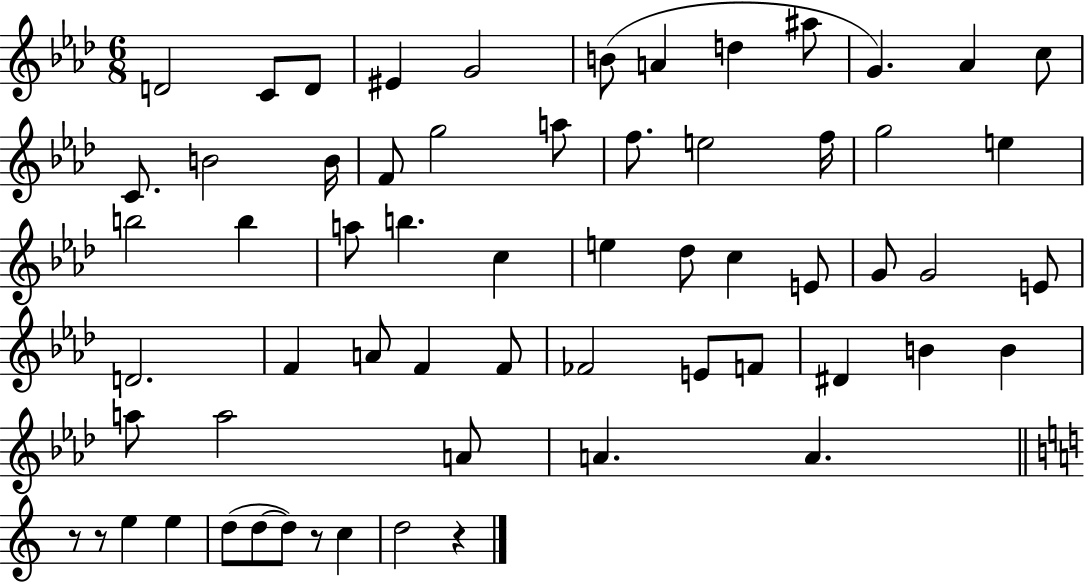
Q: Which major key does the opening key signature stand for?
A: Ab major